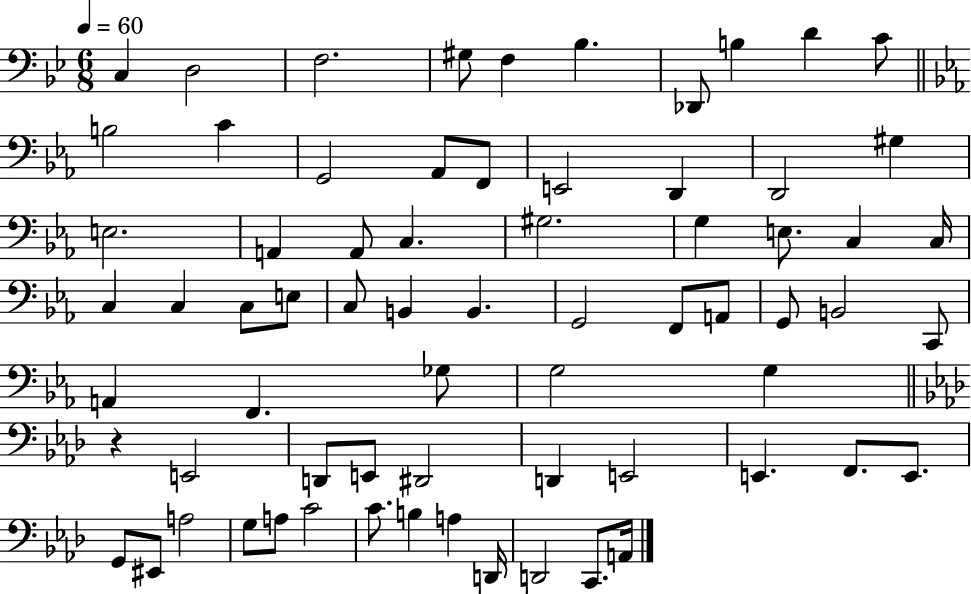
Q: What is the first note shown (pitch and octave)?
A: C3